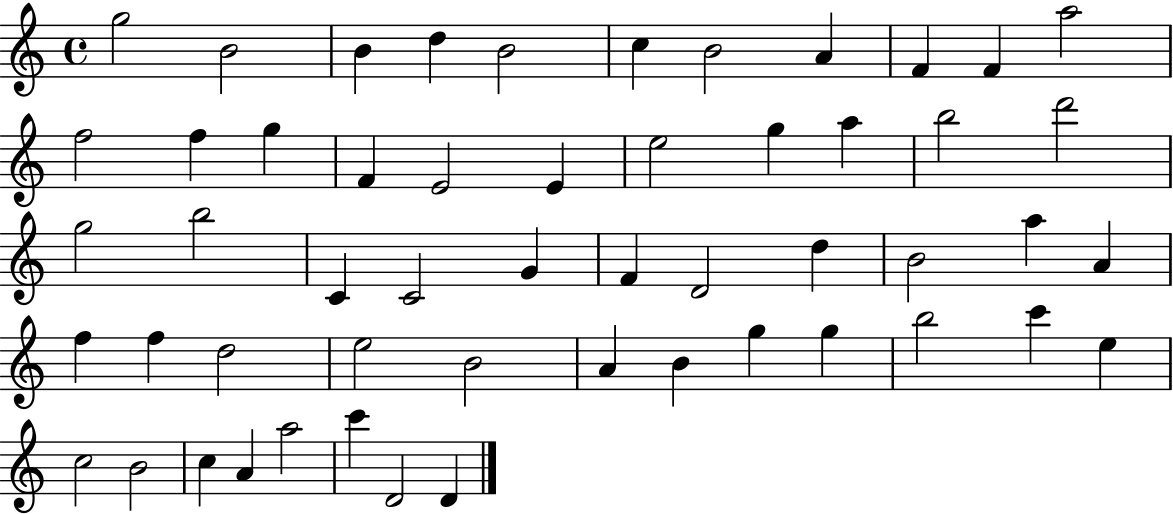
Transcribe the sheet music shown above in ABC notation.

X:1
T:
M:C
L:1/8
K:C
g4 B4 | B2 d2 B4 | c2 B4 A2 | F2 F2 a4 |
f4 f2 g2 | F2 E4 E2 | e4 g2 a2 | b4 d'4 |
g4 b4 | C2 C4 G2 | F2 D4 d2 | B4 a2 A2 |
f2 f2 d4 | e4 B4 | A2 B2 g2 g2 | b4 c'2 e2 |
c4 B4 | c2 A2 a4 | c'2 D4 D2 |]